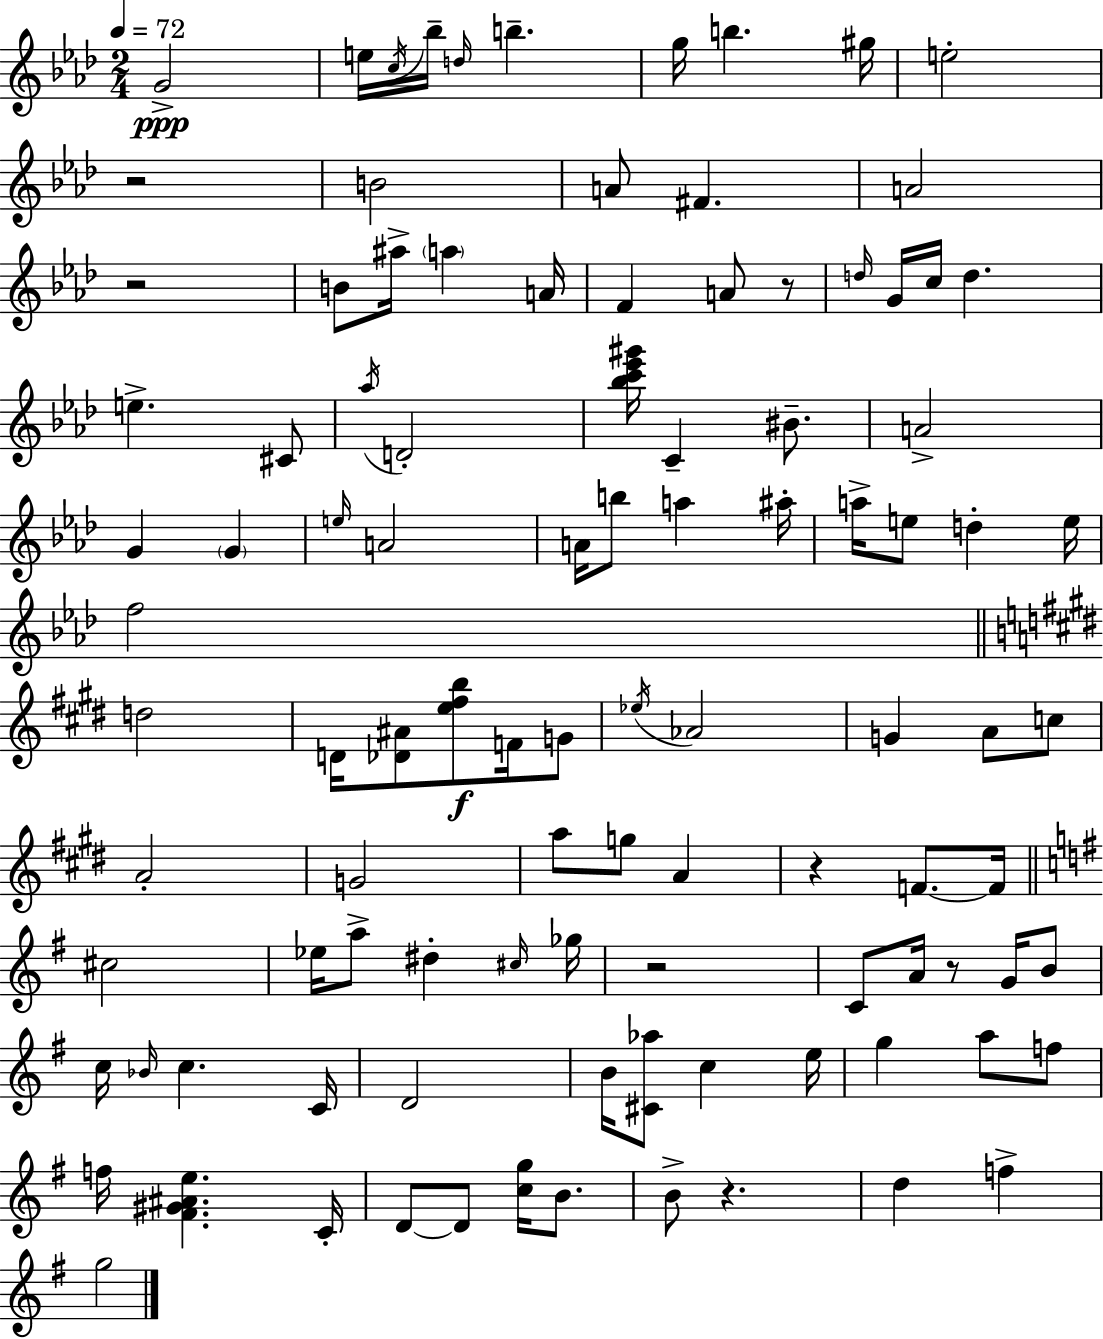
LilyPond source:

{
  \clef treble
  \numericTimeSignature
  \time 2/4
  \key aes \major
  \tempo 4 = 72
  g'2->\ppp | e''16 \acciaccatura { c''16 } bes''16-- \grace { d''16 } b''4.-- | g''16 b''4. gis''16 | e''2-. | \break r2 | b'2 | a'8 fis'4. | a'2 | \break r2 | b'8 ais''16-> \parenthesize a''4 a'16 | f'4 a'8 r8 | \grace { d''16 } g'16 c''16 d''4. | \break e''4.-> cis'8 | \acciaccatura { aes''16 } d'2-. | <bes'' c''' ees''' gis'''>16 c'4-- bis'8.-- | a'2-> | \break g'4 \parenthesize g'4 | \grace { e''16 } a'2 | a'16 b''8 a''4 ais''16-. | a''16-> e''8 d''4-. e''16 | \break f''2 | \bar "||" \break \key e \major d''2 | d'16 <des' ais'>8 <e'' fis'' b''>8\f f'16 g'8 | \acciaccatura { ees''16 } aes'2 | g'4 a'8 c''8 | \break a'2-. | g'2 | a''8 g''8 a'4 | r4 f'8.~ f'16 | \break \bar "||" \break \key e \minor cis''2 | ees''16 a''8-> dis''4-. \grace { cis''16 } ges''16 | r2 | c'8 a'16 r8 g'16 b'8 | \break c''16 \grace { bes'16 } c''4. c'16 | d'2 | b'16 <cis' aes''>8 c''4 e''16 | g''4 a''8 f''8 | \break f''16 <fis' gis' ais' e''>4. c'16-. | d'8~ d'8 <c'' g''>16 b'8. | b'8-> r4. | d''4 f''4-> | \break g''2 | \bar "|."
}